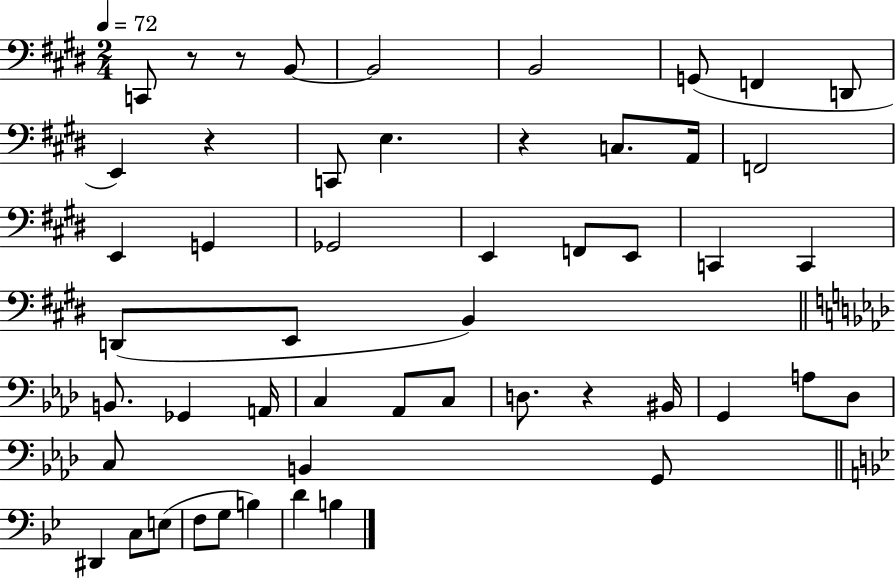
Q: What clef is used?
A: bass